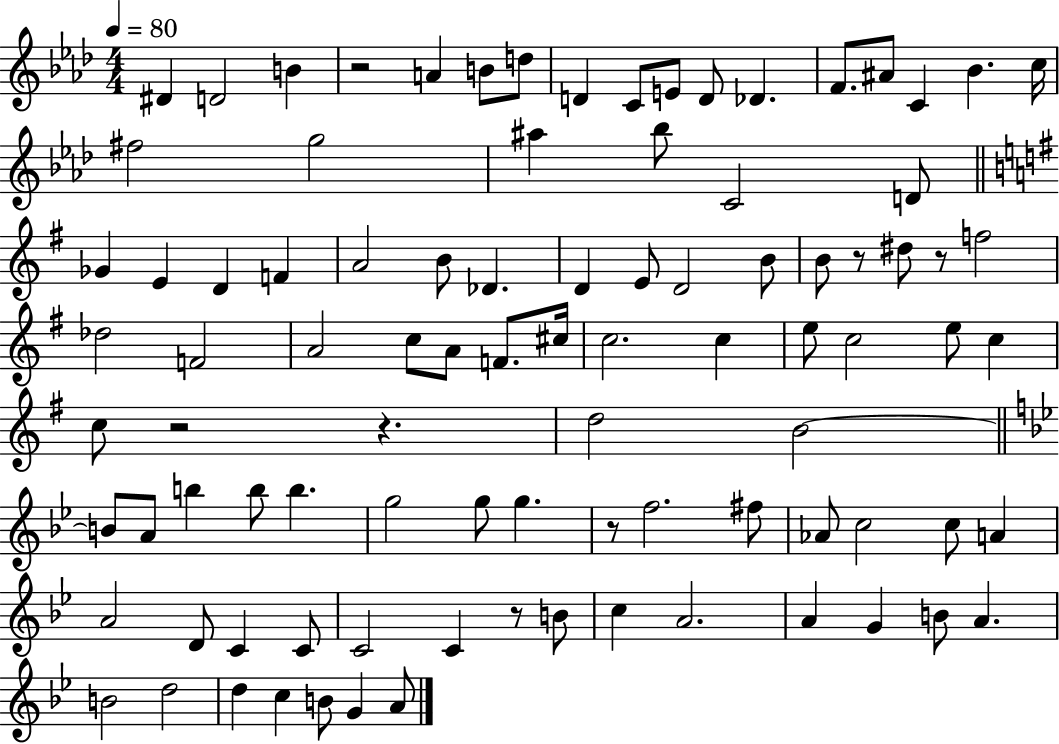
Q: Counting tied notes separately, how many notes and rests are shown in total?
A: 93